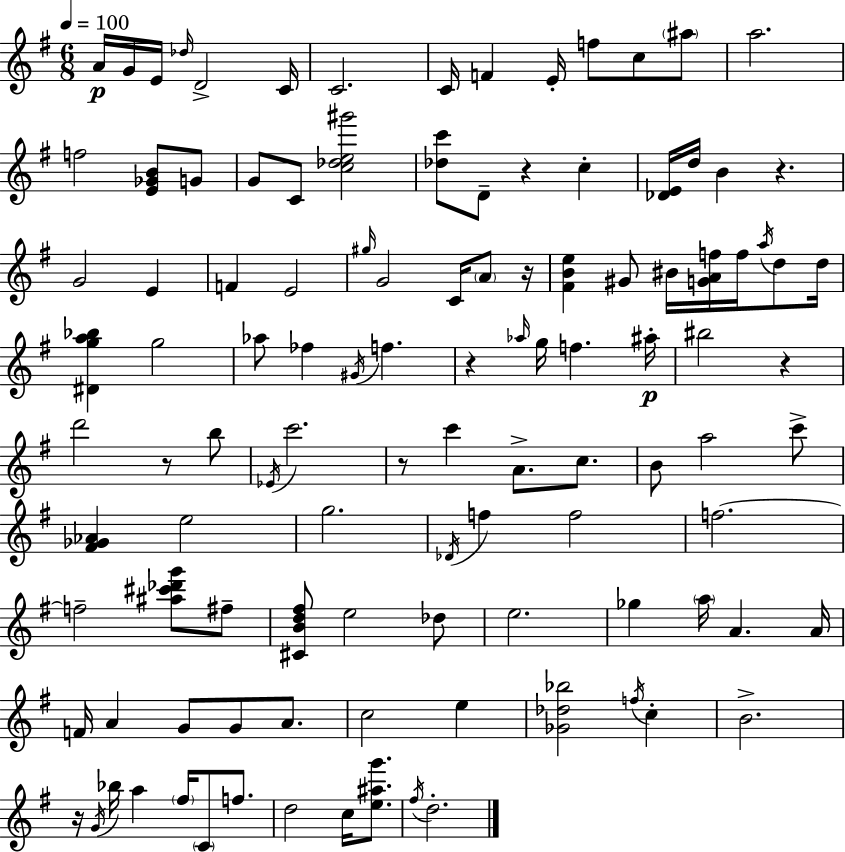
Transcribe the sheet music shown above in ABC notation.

X:1
T:
M:6/8
L:1/8
Q:1/4=100
K:G
!p!A/2 G/2 E/2 {_d/2} !accent!=D4 C/2 | C6 | C/2 =F2 .E/2 =f c ^a | a6 |
=f4 [E_GB] =G | G C [c_de^g']4 | [_dc'] !tenuto!=D z2 .c2 | [_DE]/2 =d/2 B2 z3 |
G4 E2 | =F2 E4 | {^g/2} =G4 C/2 A z/2 | [FBe]2 ^G ^B/2 [=GA=f]/2 =f/2 {/a/2} d d/2 |
[^Dga_b]2 g4 | _a _f2 {/^G/2} =f3 | z2 {_a/2} g/2 =f3 !p!.^a/2 | ^b4 z2 |
d'4 z b | {/_E/2} c'6 | z c'2 !accent!A3/2 c3/2 | B a4 !accent!c' |
[F_G_A]2 e4 | g6 | {/_D/2} =f2 =f4 | =f6- |
!tenuto!=f4 [^a^c'_d'g'] !tenuto!^f | [^CBdf] e4 _d | e6 | _g2 a/2 A3 A/2 |
=F/2 A2 G G A3/2 | c4 e2 | [_G_d_b]4 {/=f/2} .c2 | !accent!B6 |
z/2 {/G/2} _b/2 a2 f/2 C =f3/2 | d4 c/2 [e^ag']3/2 | {/f/2} .d6 |]